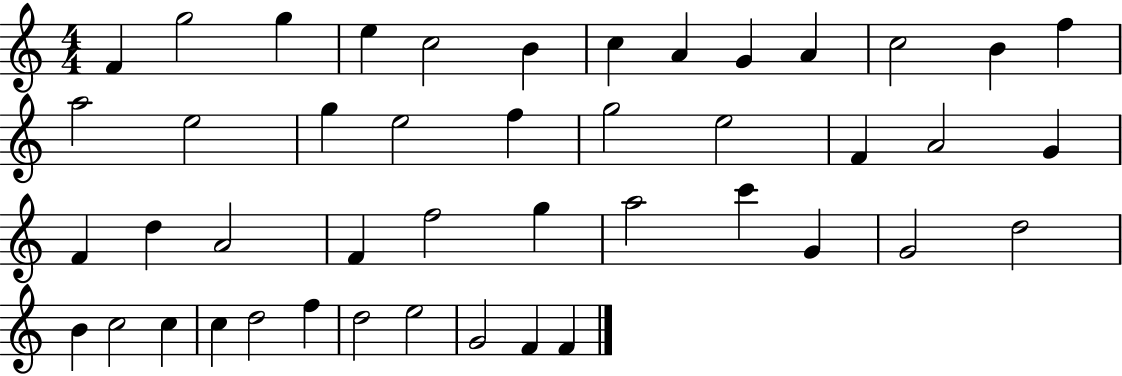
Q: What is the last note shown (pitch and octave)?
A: F4